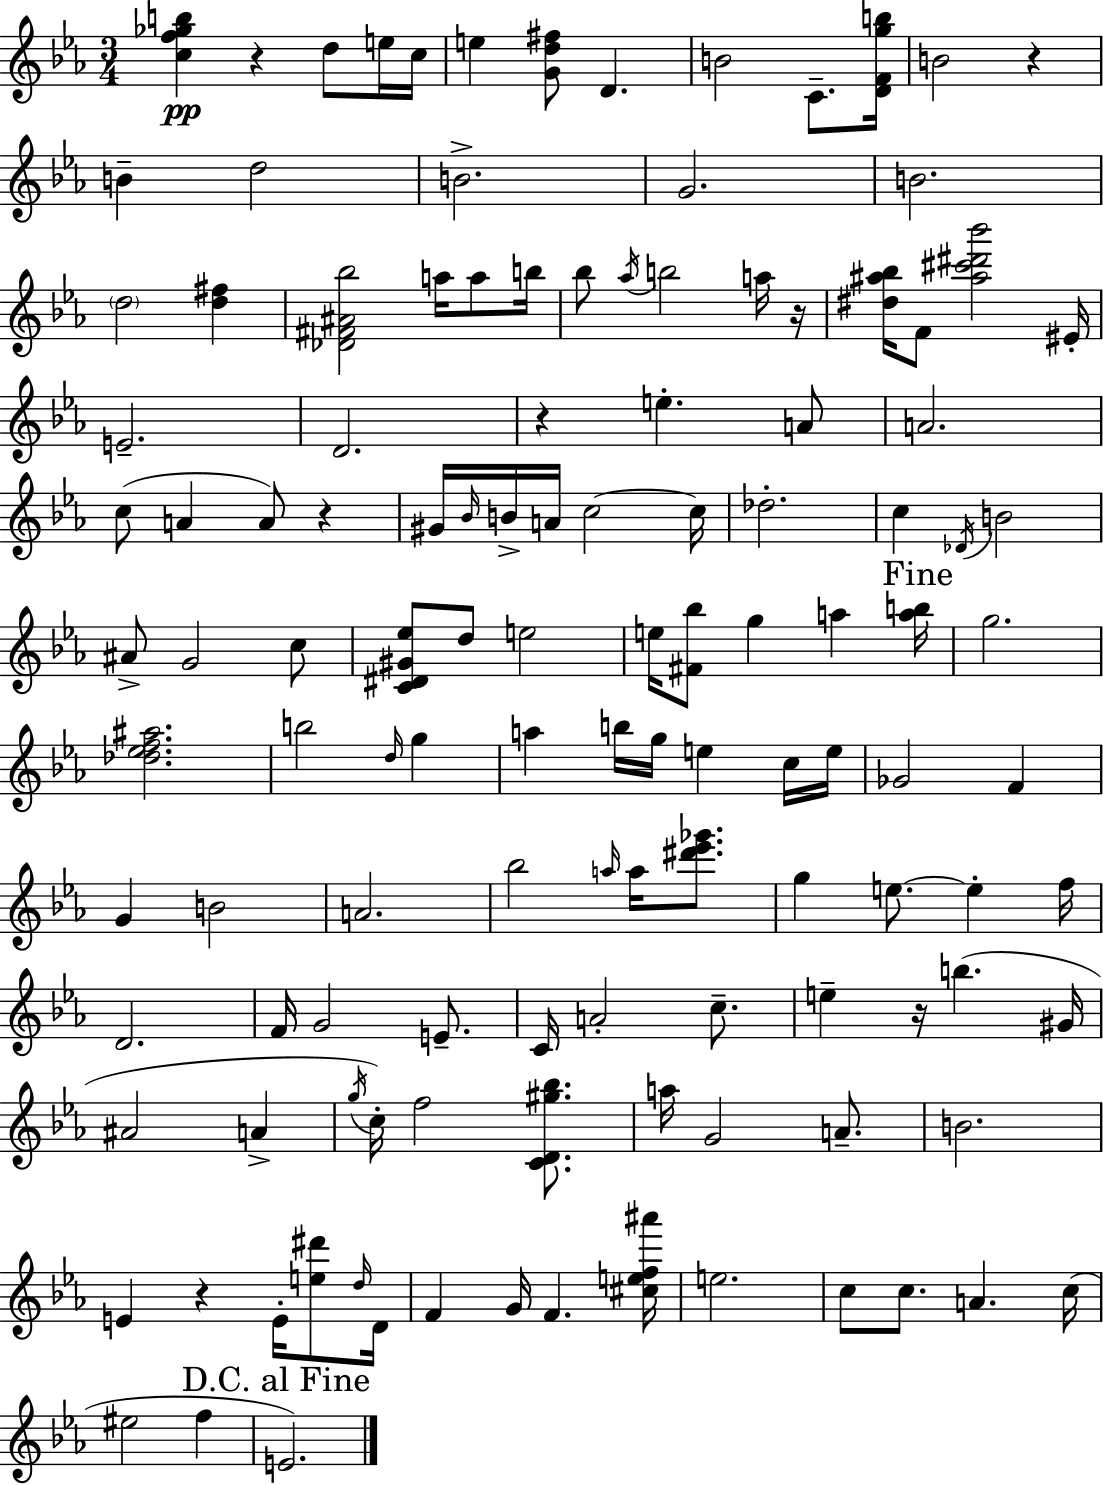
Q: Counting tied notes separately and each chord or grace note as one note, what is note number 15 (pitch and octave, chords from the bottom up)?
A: G4